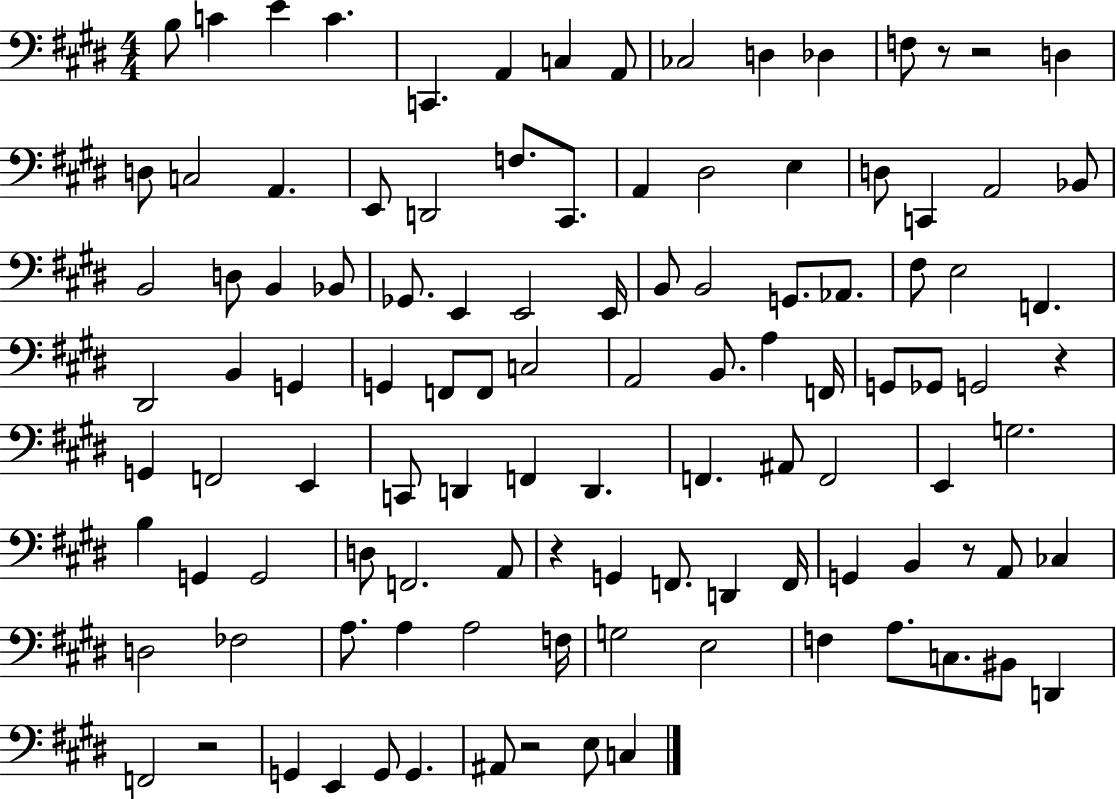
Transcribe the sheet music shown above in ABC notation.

X:1
T:
M:4/4
L:1/8
K:E clef=bass
B, =C2 E2 =C3 | =C,,3 A,,2 =C,2 A,, | _C,4 =D,2 _D,2 | =F, z z4 =D,2 |
=D, =C,4 A,,3 | E,, =D,,4 =F,3/2 C,,3/2 | A,,2 D,4 E,2 | =D, =C,,2 A,,4 _B,, |
B,,4 =D, B,,2 _B,, | _G,,3/2 E,,2 E,,4 E,,/2 | B,, B,,4 =G,,3/2 _A,,3/2 | F, E,4 =F,,3 |
D,,4 B,,2 =G,,2 | =G,,2 =F,, =F,, =C,4 | A,,4 B,,3/2 A,2 =F,,/2 | =G,, _G,, =G,,4 z2 |
=G,,2 =F,,4 E,,2 | =C,, =D,,2 =F,,2 =D,,3 | =F,,3 ^A,, =F,,4 | E,,2 =G,6 |
B,2 =G,,2 =G,,4 | =D, =F,,6 A,, | z2 =G,,2 =F,,3/2 =D,,2 =F,,/2 | =G,,2 B,,2 z A,, _C,2 |
=D,4 _F,4 | A,3/2 A,2 A,4 =F,/2 | =G,4 E,4 | =F,2 A,3/2 =C,3/2 ^B,, =D,,2 |
=F,,4 z4 | =G,,2 E,,2 =G,, =G,,3 | ^A,, z4 E, =C,2 |]